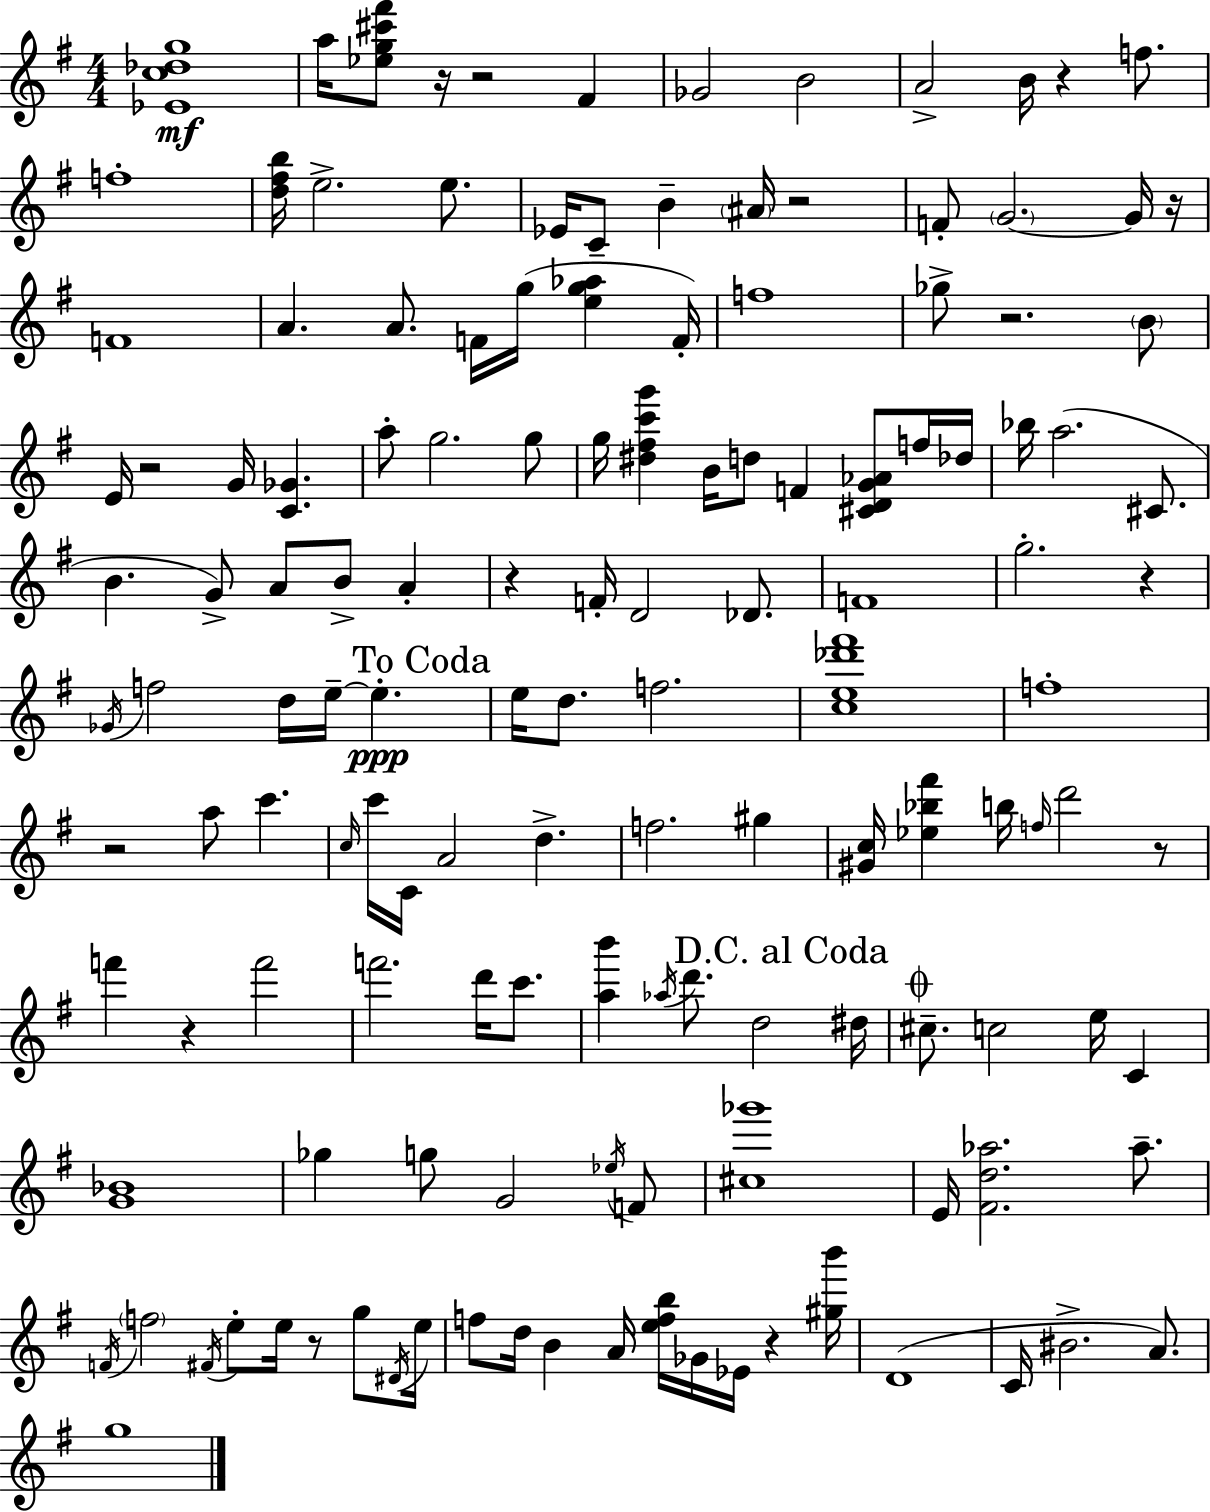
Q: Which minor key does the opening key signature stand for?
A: E minor